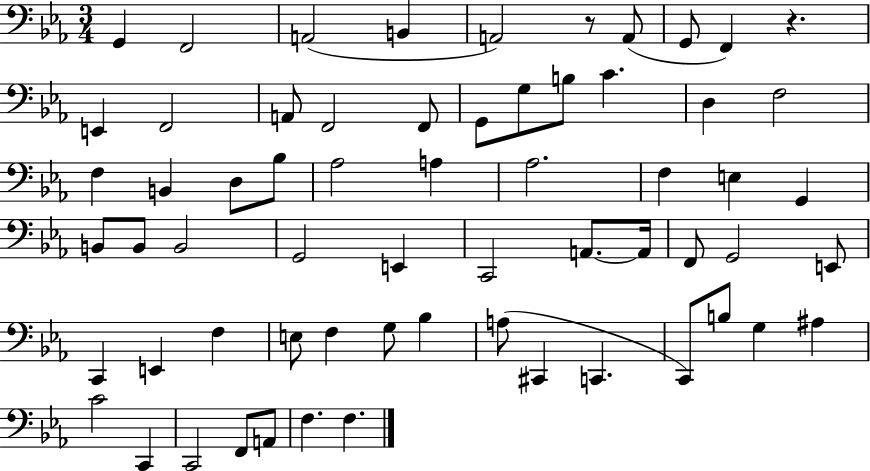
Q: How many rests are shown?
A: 2